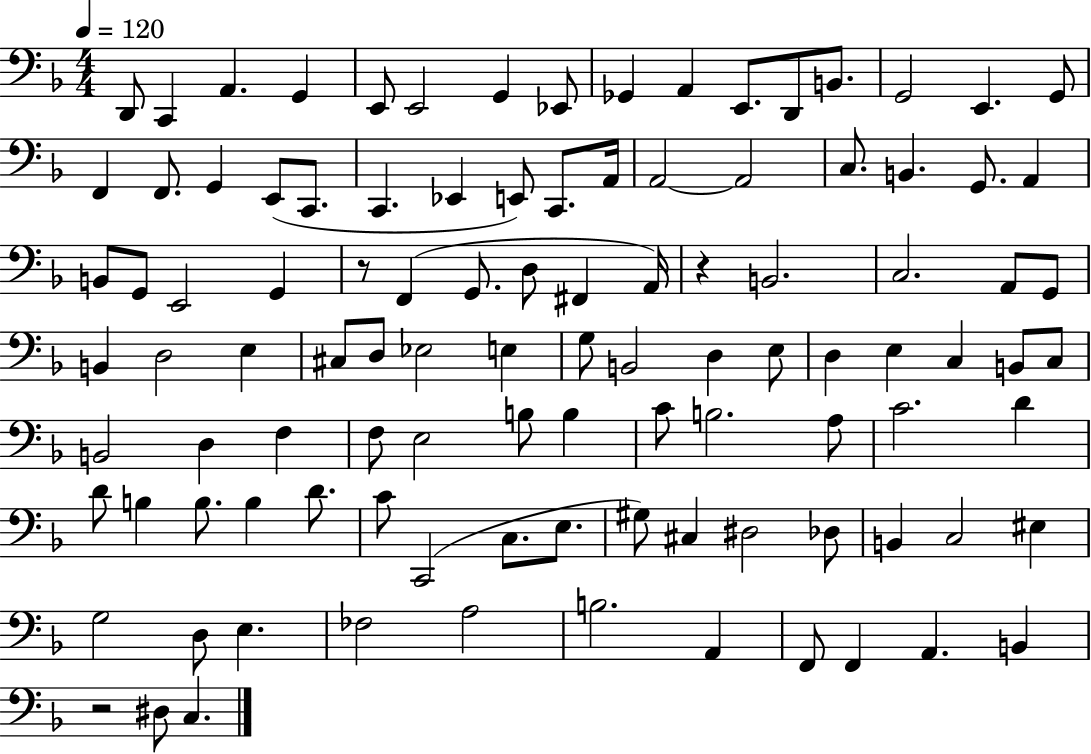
{
  \clef bass
  \numericTimeSignature
  \time 4/4
  \key f \major
  \tempo 4 = 120
  d,8 c,4 a,4. g,4 | e,8 e,2 g,4 ees,8 | ges,4 a,4 e,8. d,8 b,8. | g,2 e,4. g,8 | \break f,4 f,8. g,4 e,8( c,8. | c,4. ees,4 e,8) c,8. a,16 | a,2~ a,2 | c8. b,4. g,8. a,4 | \break b,8 g,8 e,2 g,4 | r8 f,4( g,8. d8 fis,4 a,16) | r4 b,2. | c2. a,8 g,8 | \break b,4 d2 e4 | cis8 d8 ees2 e4 | g8 b,2 d4 e8 | d4 e4 c4 b,8 c8 | \break b,2 d4 f4 | f8 e2 b8 b4 | c'8 b2. a8 | c'2. d'4 | \break d'8 b4 b8. b4 d'8. | c'8 c,2( c8. e8. | gis8) cis4 dis2 des8 | b,4 c2 eis4 | \break g2 d8 e4. | fes2 a2 | b2. a,4 | f,8 f,4 a,4. b,4 | \break r2 dis8 c4. | \bar "|."
}